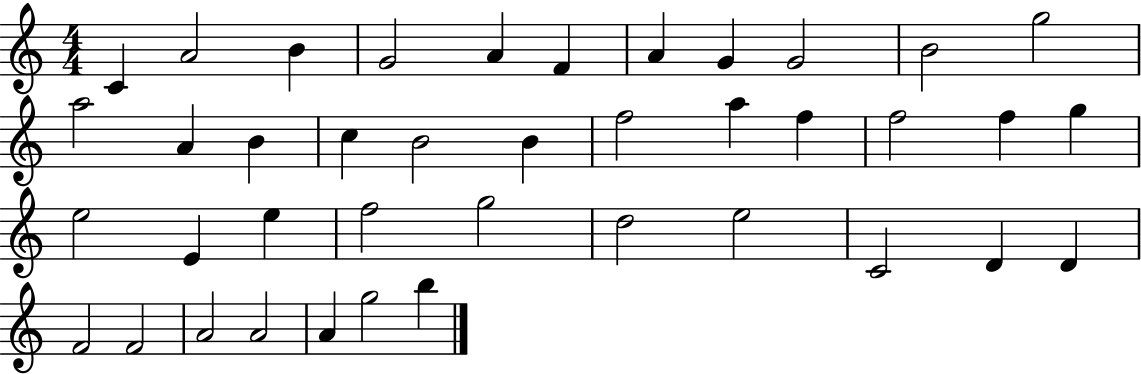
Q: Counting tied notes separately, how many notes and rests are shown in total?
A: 40